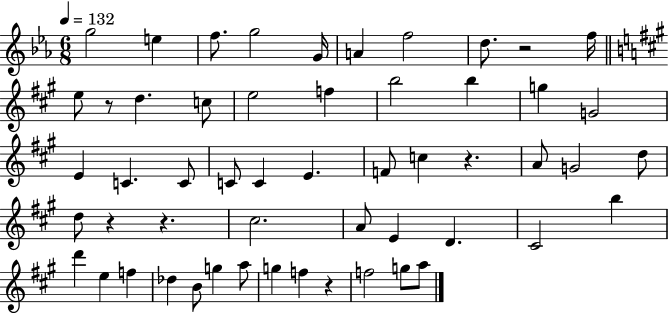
{
  \clef treble
  \numericTimeSignature
  \time 6/8
  \key ees \major
  \tempo 4 = 132
  g''2 e''4 | f''8. g''2 g'16 | a'4 f''2 | d''8. r2 f''16 | \break \bar "||" \break \key a \major e''8 r8 d''4. c''8 | e''2 f''4 | b''2 b''4 | g''4 g'2 | \break e'4 c'4. c'8 | c'8 c'4 e'4. | f'8 c''4 r4. | a'8 g'2 d''8 | \break d''8 r4 r4. | cis''2. | a'8 e'4 d'4. | cis'2 b''4 | \break d'''4 e''4 f''4 | des''4 b'8 g''4 a''8 | g''4 f''4 r4 | f''2 g''8 a''8 | \break \bar "|."
}